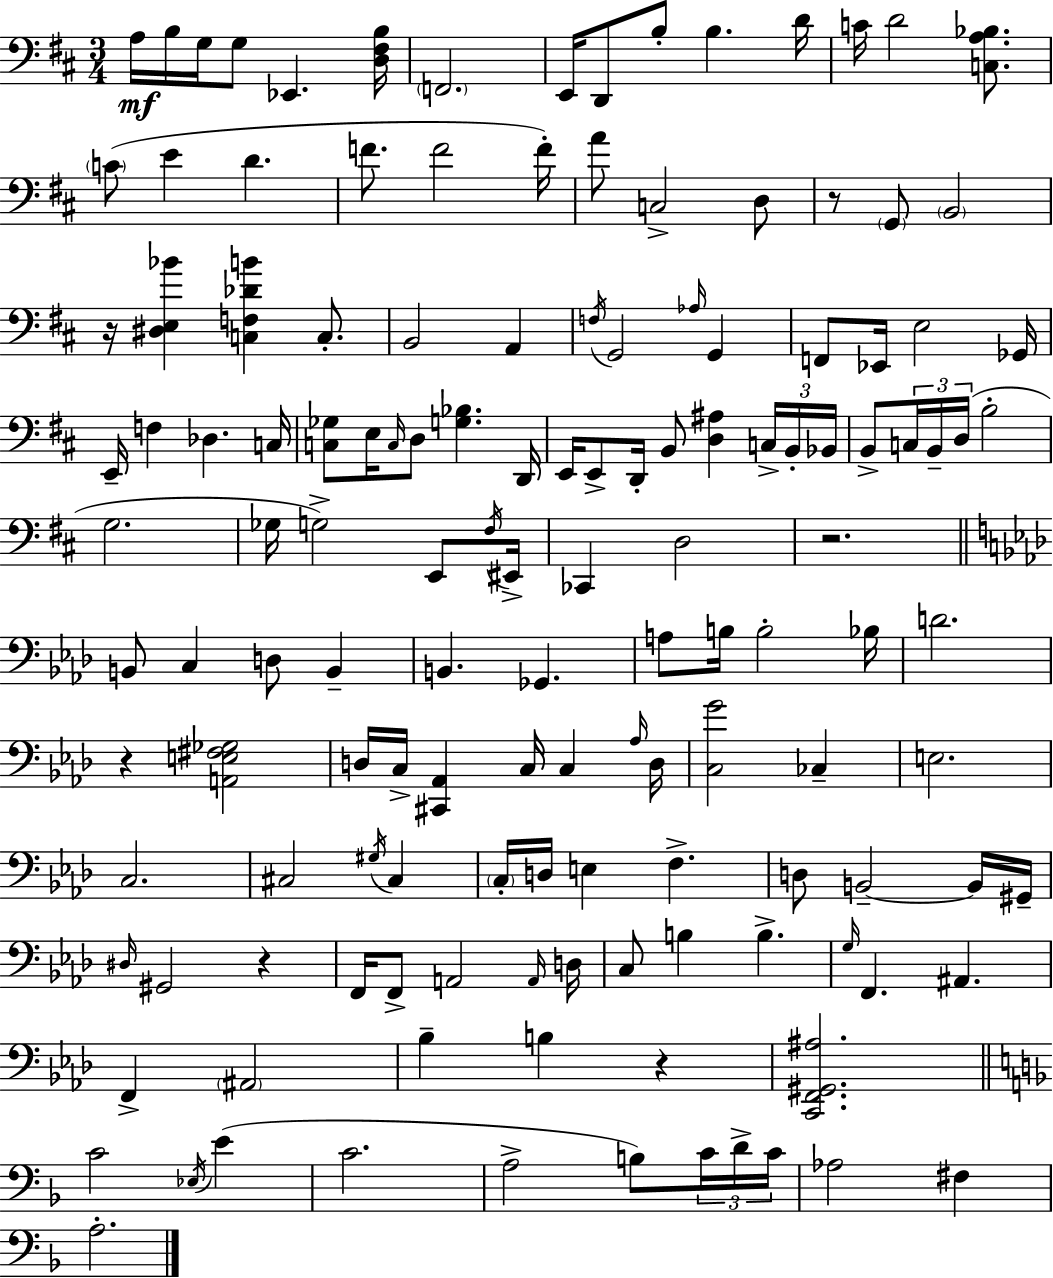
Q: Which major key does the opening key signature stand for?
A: D major